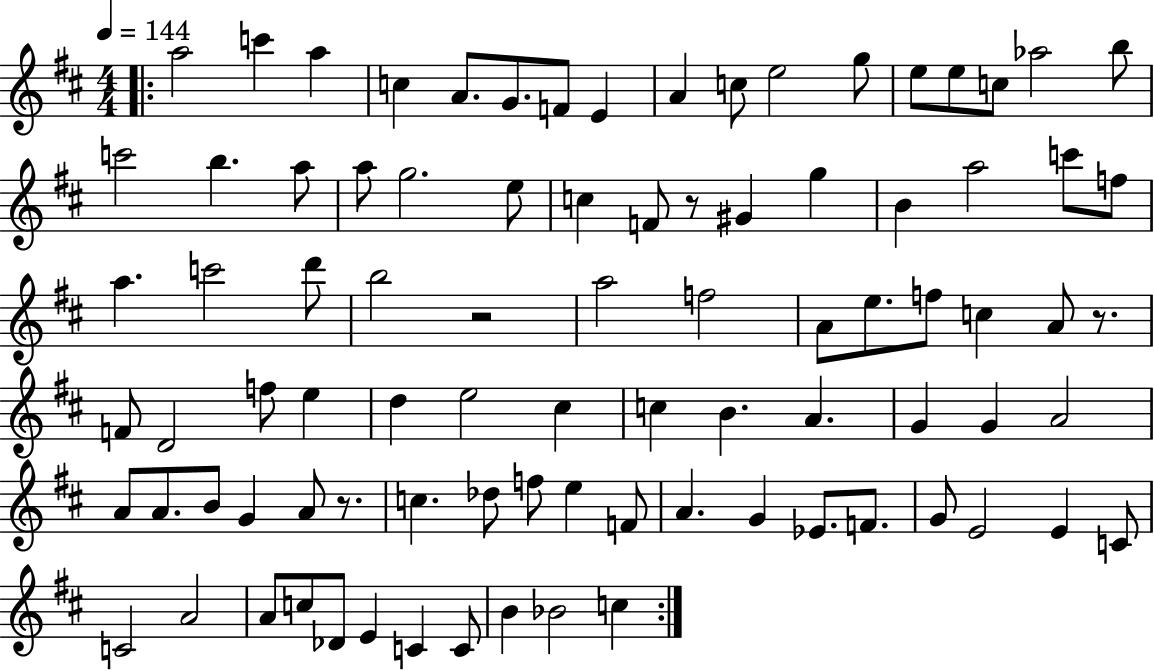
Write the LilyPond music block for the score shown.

{
  \clef treble
  \numericTimeSignature
  \time 4/4
  \key d \major
  \tempo 4 = 144
  \repeat volta 2 { \bar ".|:" a''2 c'''4 a''4 | c''4 a'8. g'8. f'8 e'4 | a'4 c''8 e''2 g''8 | e''8 e''8 c''8 aes''2 b''8 | \break c'''2 b''4. a''8 | a''8 g''2. e''8 | c''4 f'8 r8 gis'4 g''4 | b'4 a''2 c'''8 f''8 | \break a''4. c'''2 d'''8 | b''2 r2 | a''2 f''2 | a'8 e''8. f''8 c''4 a'8 r8. | \break f'8 d'2 f''8 e''4 | d''4 e''2 cis''4 | c''4 b'4. a'4. | g'4 g'4 a'2 | \break a'8 a'8. b'8 g'4 a'8 r8. | c''4. des''8 f''8 e''4 f'8 | a'4. g'4 ees'8. f'8. | g'8 e'2 e'4 c'8 | \break c'2 a'2 | a'8 c''8 des'8 e'4 c'4 c'8 | b'4 bes'2 c''4 | }
}